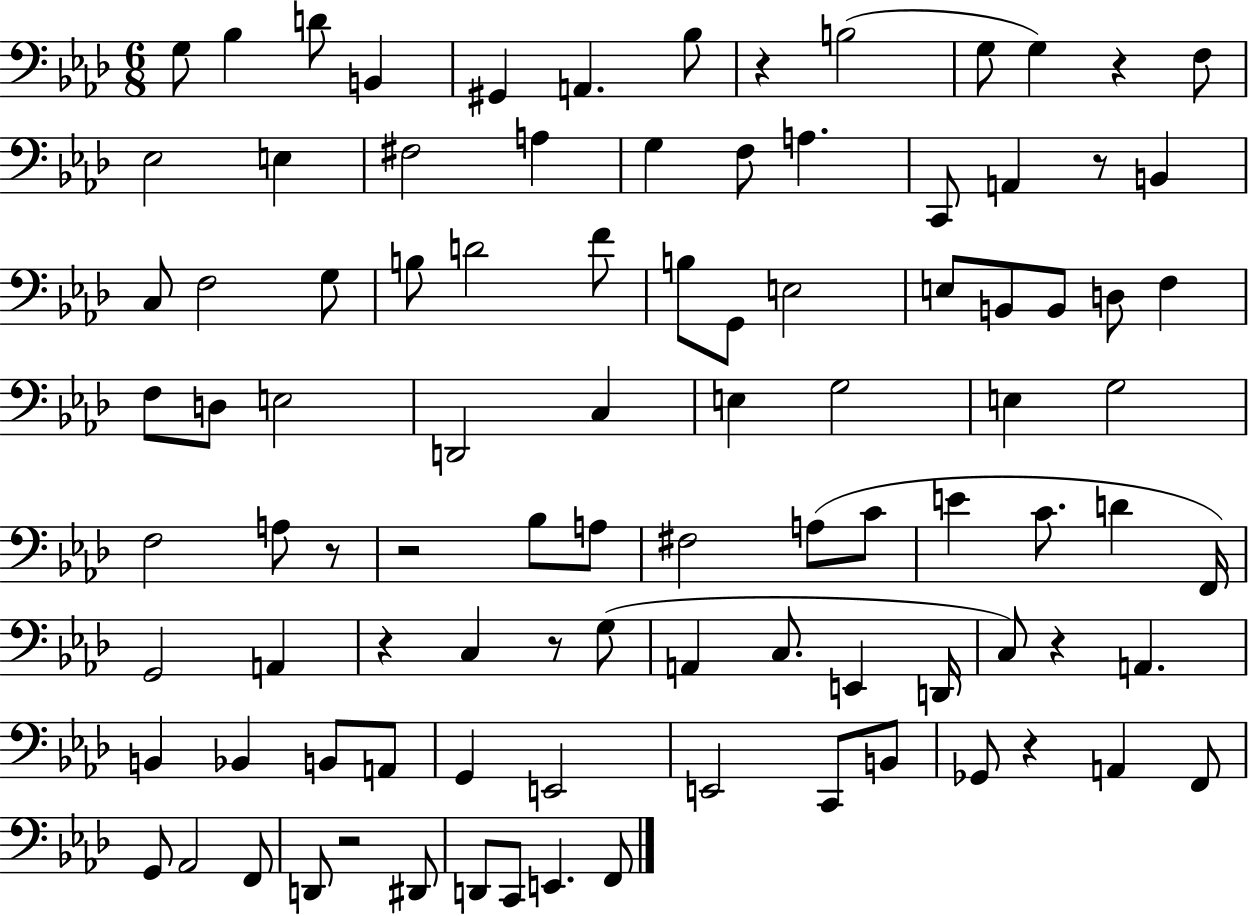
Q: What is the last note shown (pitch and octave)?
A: F2